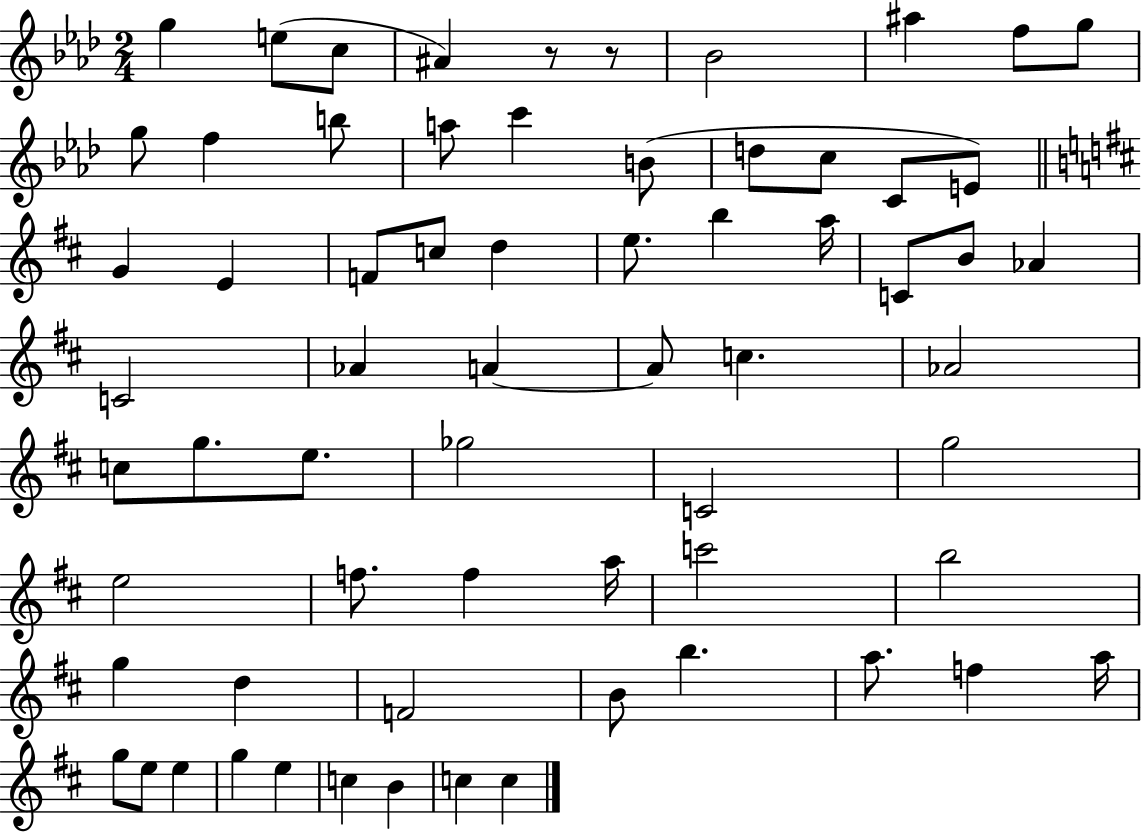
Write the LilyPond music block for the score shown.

{
  \clef treble
  \numericTimeSignature
  \time 2/4
  \key aes \major
  g''4 e''8( c''8 | ais'4) r8 r8 | bes'2 | ais''4 f''8 g''8 | \break g''8 f''4 b''8 | a''8 c'''4 b'8( | d''8 c''8 c'8 e'8) | \bar "||" \break \key d \major g'4 e'4 | f'8 c''8 d''4 | e''8. b''4 a''16 | c'8 b'8 aes'4 | \break c'2 | aes'4 a'4~ | a'8 c''4. | aes'2 | \break c''8 g''8. e''8. | ges''2 | c'2 | g''2 | \break e''2 | f''8. f''4 a''16 | c'''2 | b''2 | \break g''4 d''4 | f'2 | b'8 b''4. | a''8. f''4 a''16 | \break g''8 e''8 e''4 | g''4 e''4 | c''4 b'4 | c''4 c''4 | \break \bar "|."
}